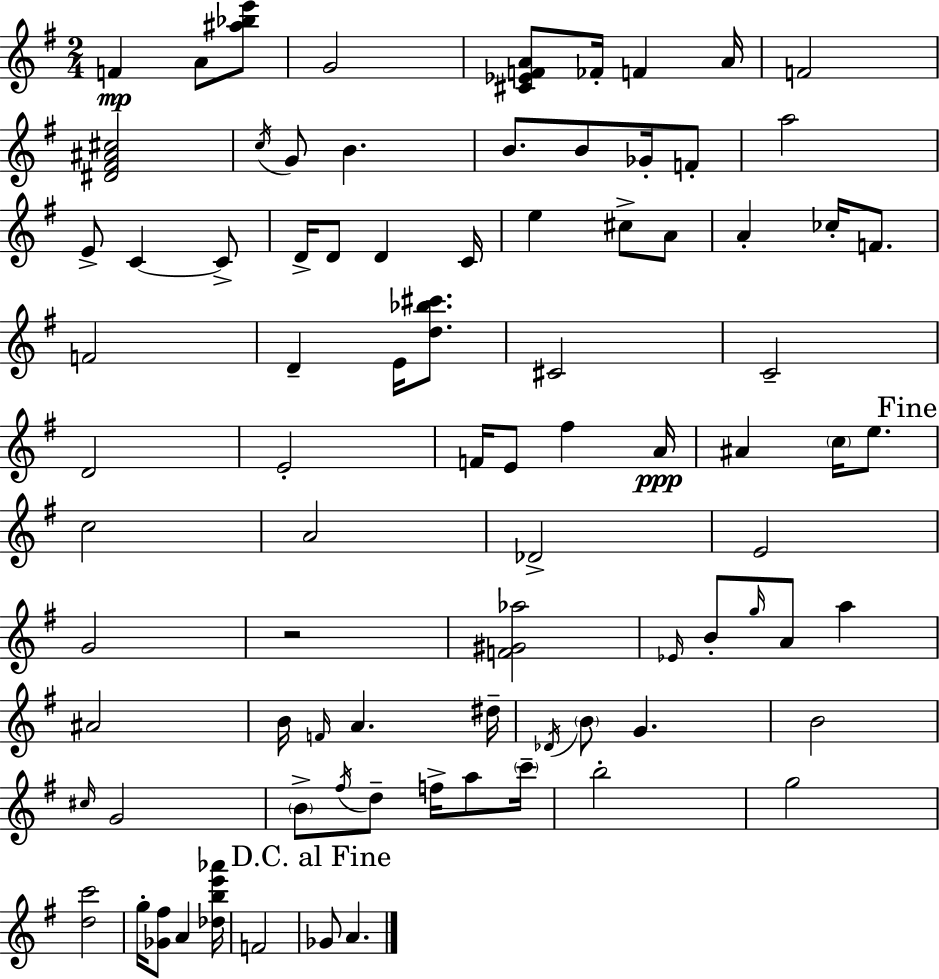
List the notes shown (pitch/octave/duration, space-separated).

F4/q A4/e [A#5,Bb5,E6]/e G4/h [C#4,Eb4,F4,A4]/e Fb4/s F4/q A4/s F4/h [D#4,F#4,A#4,C#5]/h {C5/s} G4/e B4/q. B4/e. B4/e Gb4/s F4/e A5/h E4/e C4/q C4/e D4/s D4/e D4/q C4/s E5/q C#5/e A4/e A4/q Cb5/s F4/e. F4/h D4/q E4/s [D5,Bb5,C#6]/e. C#4/h C4/h D4/h E4/h F4/s E4/e F#5/q A4/s A#4/q C5/s E5/e. C5/h A4/h Db4/h E4/h G4/h R/h [F4,G#4,Ab5]/h {Eb4/s} B4/e {G5/s} A4/e A5/q A#4/h B4/s {F4/s} A4/q. D#5/s {Db4/s} B4/e G4/q. B4/h {C#5/s} G4/h B4/e {F#5/s} D5/e F5/s A5/e C6/s B5/h G5/h [D5,C6]/h G5/s [Gb4,F#5]/e A4/q [Db5,B5,E6,Ab6]/s F4/h Gb4/e A4/q.